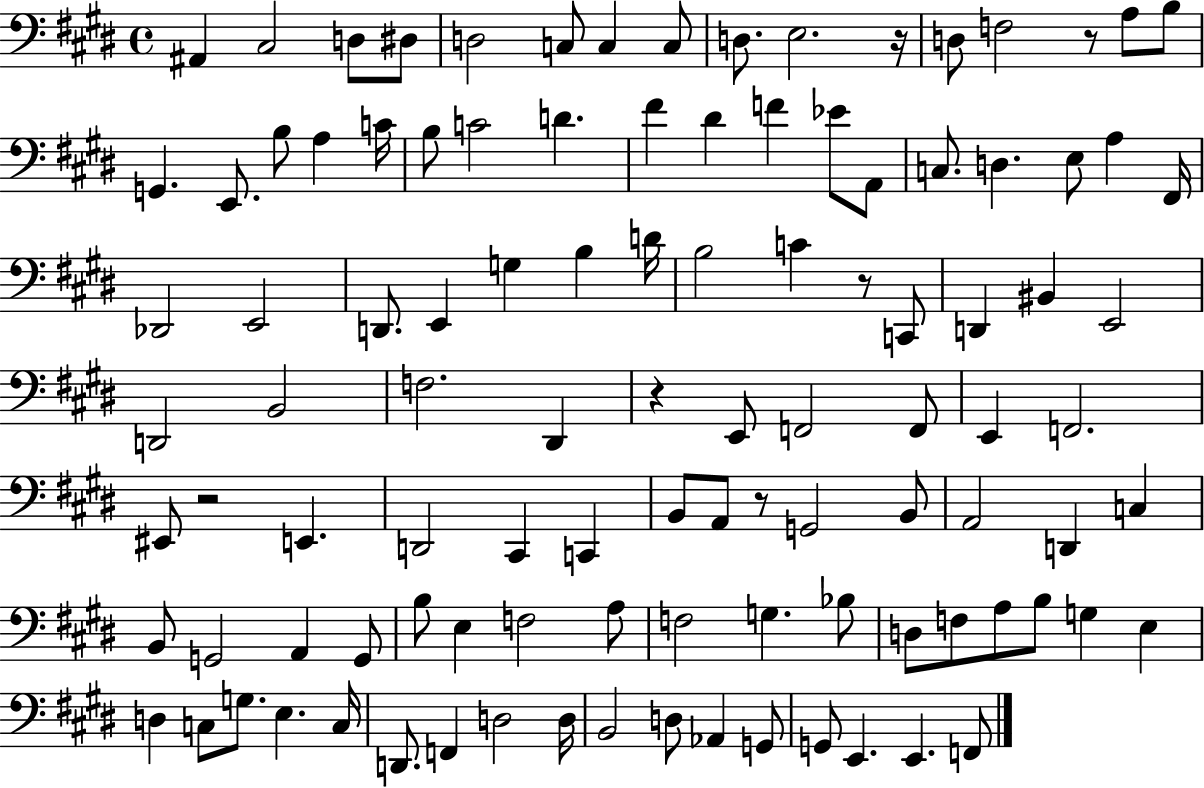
{
  \clef bass
  \time 4/4
  \defaultTimeSignature
  \key e \major
  ais,4 cis2 d8 dis8 | d2 c8 c4 c8 | d8. e2. r16 | d8 f2 r8 a8 b8 | \break g,4. e,8. b8 a4 c'16 | b8 c'2 d'4. | fis'4 dis'4 f'4 ees'8 a,8 | c8. d4. e8 a4 fis,16 | \break des,2 e,2 | d,8. e,4 g4 b4 d'16 | b2 c'4 r8 c,8 | d,4 bis,4 e,2 | \break d,2 b,2 | f2. dis,4 | r4 e,8 f,2 f,8 | e,4 f,2. | \break eis,8 r2 e,4. | d,2 cis,4 c,4 | b,8 a,8 r8 g,2 b,8 | a,2 d,4 c4 | \break b,8 g,2 a,4 g,8 | b8 e4 f2 a8 | f2 g4. bes8 | d8 f8 a8 b8 g4 e4 | \break d4 c8 g8. e4. c16 | d,8. f,4 d2 d16 | b,2 d8 aes,4 g,8 | g,8 e,4. e,4. f,8 | \break \bar "|."
}